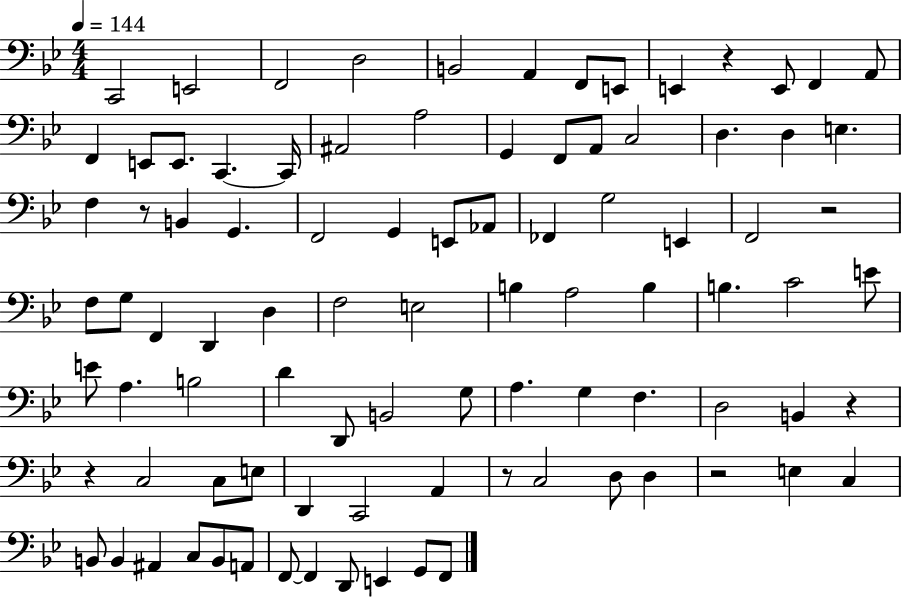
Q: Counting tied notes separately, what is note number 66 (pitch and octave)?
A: D2